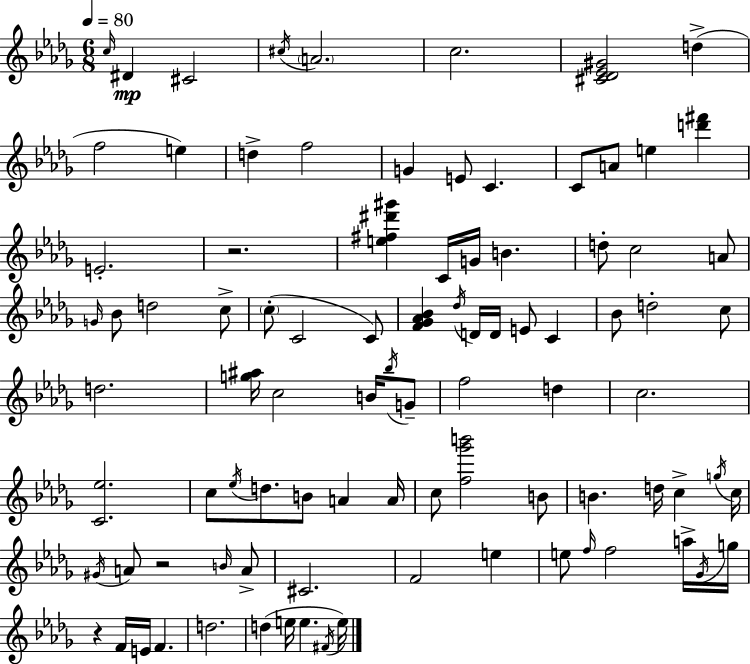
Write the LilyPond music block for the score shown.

{
  \clef treble
  \numericTimeSignature
  \time 6/8
  \key bes \minor
  \tempo 4 = 80
  \grace { c''16 }\mp dis'4 cis'2 | \acciaccatura { cis''16 } \parenthesize a'2. | c''2. | <cis' des' ees' gis'>2 d''4->( | \break f''2 e''4) | d''4-> f''2 | g'4 e'8 c'4. | c'8 a'8 e''4 <d''' fis'''>4 | \break e'2.-. | r2. | <e'' fis'' dis''' gis'''>4 c'16 g'16 b'4. | d''8-. c''2 a'8 | \break \grace { g'16 } bes'8 d''2 c''8-> | \parenthesize c''8-.( c'2 c'8) | <f' ges' aes' bes'>4 \acciaccatura { des''16 } d'16 d'16 e'8 c'4 | bes'8 d''2-. c''8 | \break d''2. | <g'' ais''>16 c''2 b'16 \acciaccatura { bes''16 } g'8-- | f''2 d''4 | c''2. | \break <c' ees''>2. | c''8 \acciaccatura { ees''16 } d''8. b'8 a'4 a'16 | c''8 <f'' ges''' b'''>2 b'8 | b'4. d''16 c''4-> \acciaccatura { g''16 } c''16 | \break \acciaccatura { gis'16 } a'8 r2 \grace { b'16 } a'8-> | cis'2. | f'2 e''4 | e''8 \grace { f''16 } f''2 a''16-> \acciaccatura { ges'16 } g''16 | \break r4 f'16 e'16 f'4. | d''2. | d''4( e''16 e''4. \acciaccatura { fis'16 }) e''16 | \bar "|."
}